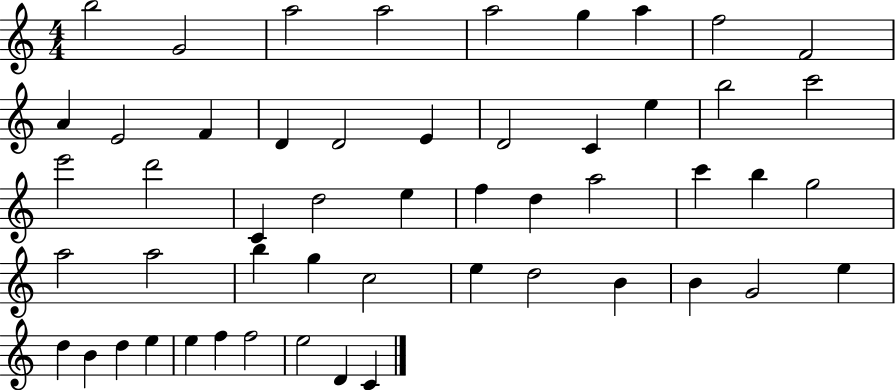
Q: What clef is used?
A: treble